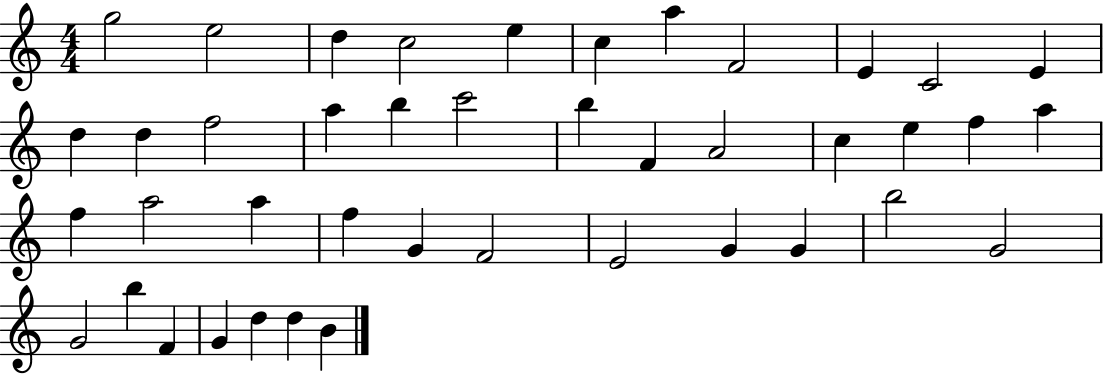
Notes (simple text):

G5/h E5/h D5/q C5/h E5/q C5/q A5/q F4/h E4/q C4/h E4/q D5/q D5/q F5/h A5/q B5/q C6/h B5/q F4/q A4/h C5/q E5/q F5/q A5/q F5/q A5/h A5/q F5/q G4/q F4/h E4/h G4/q G4/q B5/h G4/h G4/h B5/q F4/q G4/q D5/q D5/q B4/q